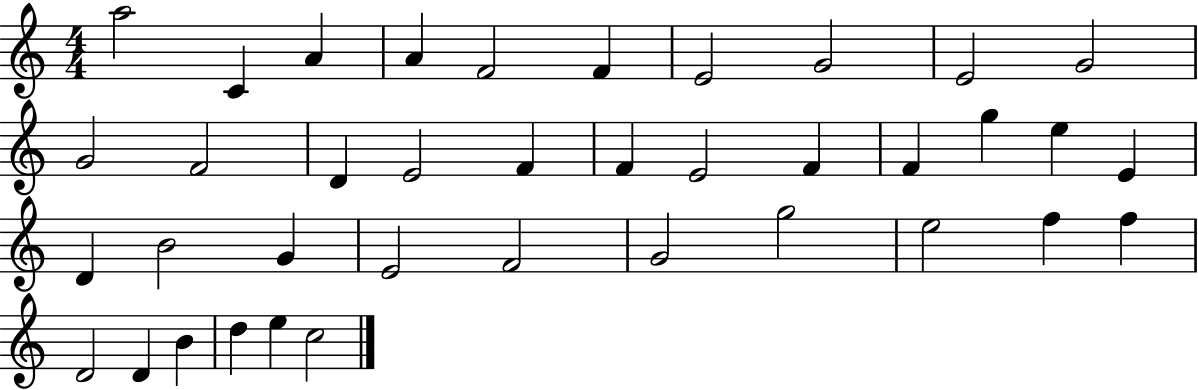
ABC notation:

X:1
T:
M:4/4
L:1/8
K:C
a4 C2 A2 | A2 F4 F2 | E4 G4 | E4 G4 |
G4 F4 | D2 E4 F2 | F2 E4 F2 | F2 g2 e2 E2 |
D2 B4 G2 | E4 F4 | G4 g4 | e4 f2 f2 |
D4 D2 B2 | d2 e2 c4 |]